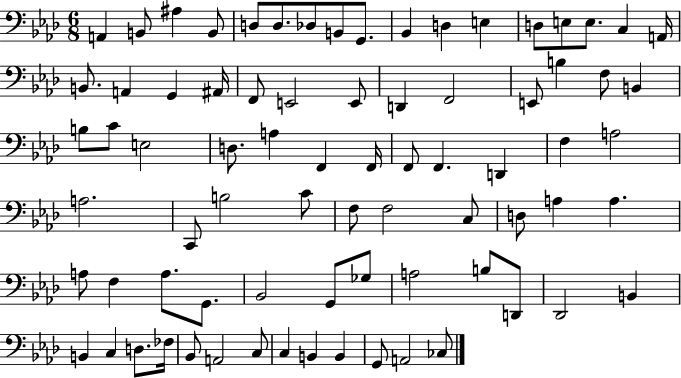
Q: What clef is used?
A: bass